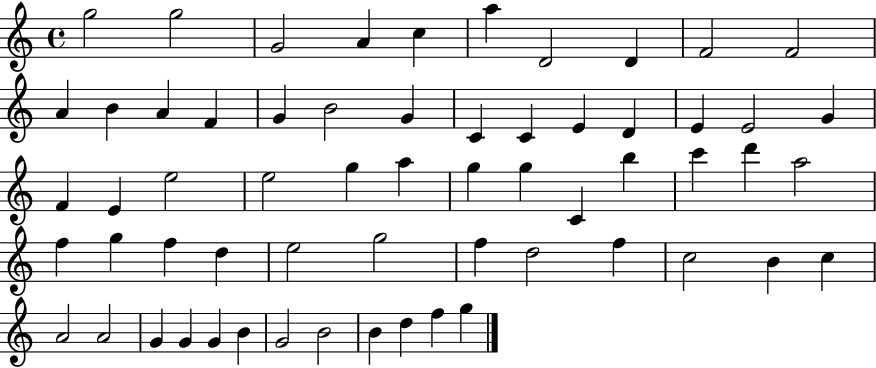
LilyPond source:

{
  \clef treble
  \time 4/4
  \defaultTimeSignature
  \key c \major
  g''2 g''2 | g'2 a'4 c''4 | a''4 d'2 d'4 | f'2 f'2 | \break a'4 b'4 a'4 f'4 | g'4 b'2 g'4 | c'4 c'4 e'4 d'4 | e'4 e'2 g'4 | \break f'4 e'4 e''2 | e''2 g''4 a''4 | g''4 g''4 c'4 b''4 | c'''4 d'''4 a''2 | \break f''4 g''4 f''4 d''4 | e''2 g''2 | f''4 d''2 f''4 | c''2 b'4 c''4 | \break a'2 a'2 | g'4 g'4 g'4 b'4 | g'2 b'2 | b'4 d''4 f''4 g''4 | \break \bar "|."
}